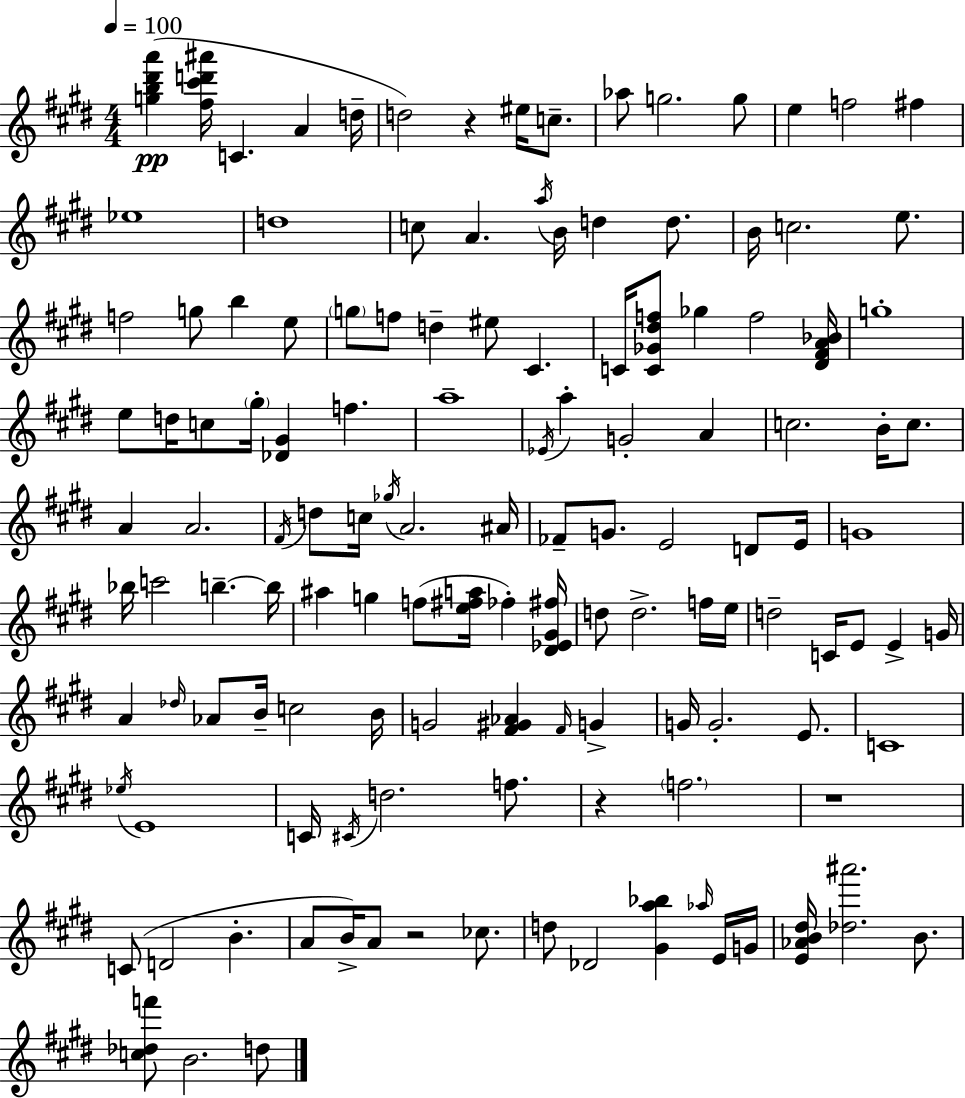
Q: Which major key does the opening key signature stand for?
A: E major